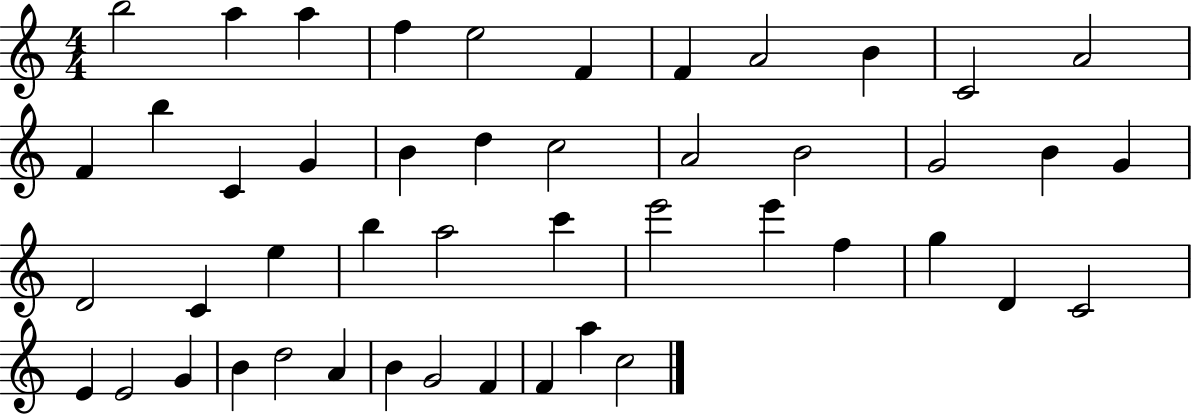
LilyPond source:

{
  \clef treble
  \numericTimeSignature
  \time 4/4
  \key c \major
  b''2 a''4 a''4 | f''4 e''2 f'4 | f'4 a'2 b'4 | c'2 a'2 | \break f'4 b''4 c'4 g'4 | b'4 d''4 c''2 | a'2 b'2 | g'2 b'4 g'4 | \break d'2 c'4 e''4 | b''4 a''2 c'''4 | e'''2 e'''4 f''4 | g''4 d'4 c'2 | \break e'4 e'2 g'4 | b'4 d''2 a'4 | b'4 g'2 f'4 | f'4 a''4 c''2 | \break \bar "|."
}